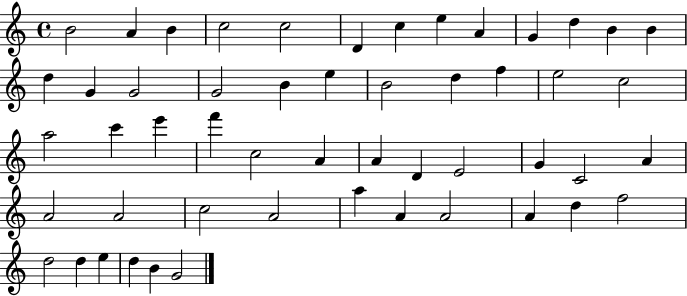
X:1
T:
M:C
L:1/8
K:C
B4 A2 B2 | c4 c4 | D2 c2 e2 A2 | G2 d2 B2 B2 |
d2 G2 G4 | G4 B2 e2 | B4 d2 f2 | e4 c4 |
a4 c'2 e'2 | f'2 c4 A2 | A2 D2 E4 | G2 C4 A2 |
A4 A4 | c4 A4 | a2 A2 A4 | A2 d2 f4 |
d4 d2 e2 | d2 B2 G4 |]